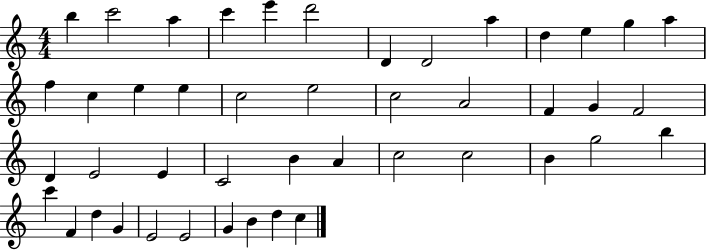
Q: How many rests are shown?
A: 0